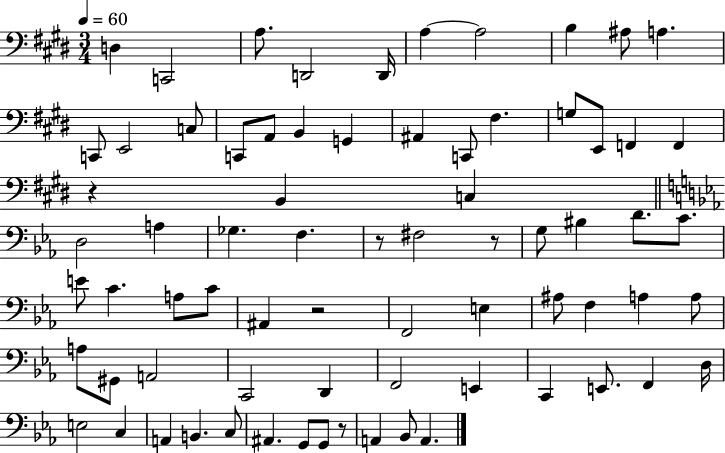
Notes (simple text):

D3/q C2/h A3/e. D2/h D2/s A3/q A3/h B3/q A#3/e A3/q. C2/e E2/h C3/e C2/e A2/e B2/q G2/q A#2/q C2/e F#3/q. G3/e E2/e F2/q F2/q R/q B2/q C3/q D3/h A3/q Gb3/q. F3/q. R/e F#3/h R/e G3/e B#3/q D4/e. C4/e. E4/e C4/q. A3/e C4/e A#2/q R/h F2/h E3/q A#3/e F3/q A3/q A3/e A3/e G#2/e A2/h C2/h D2/q F2/h E2/q C2/q E2/e. F2/q D3/s E3/h C3/q A2/q B2/q. C3/e A#2/q. G2/e G2/e R/e A2/q Bb2/e A2/q.